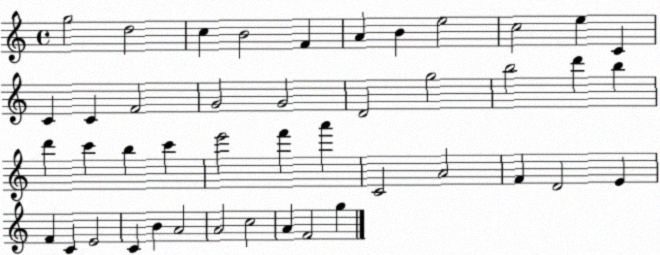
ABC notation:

X:1
T:
M:C
L:1/8
K:C
g4 d4 | c2 B4 F2 | A2 B2 e4 | c4 e2 C2 |
C2 C2 F4 | G4 G4 | D4 g4 | b4 d'2 b2 |
d'2 c'2 b2 c'2 | e'4 f'2 a'2 | C4 A4 | F2 D4 E2 |
F2 C2 E4 | C2 B2 A4 | A4 c4 | A2 F4 g2 |]